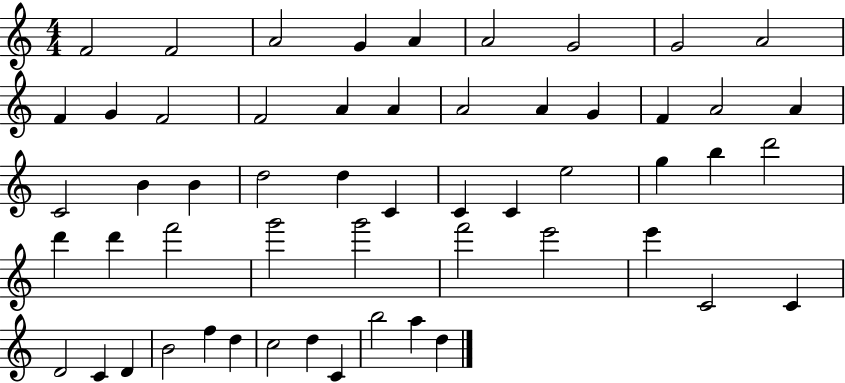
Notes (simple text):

F4/h F4/h A4/h G4/q A4/q A4/h G4/h G4/h A4/h F4/q G4/q F4/h F4/h A4/q A4/q A4/h A4/q G4/q F4/q A4/h A4/q C4/h B4/q B4/q D5/h D5/q C4/q C4/q C4/q E5/h G5/q B5/q D6/h D6/q D6/q F6/h G6/h G6/h F6/h E6/h E6/q C4/h C4/q D4/h C4/q D4/q B4/h F5/q D5/q C5/h D5/q C4/q B5/h A5/q D5/q